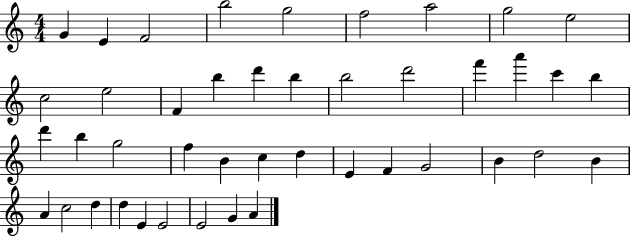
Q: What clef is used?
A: treble